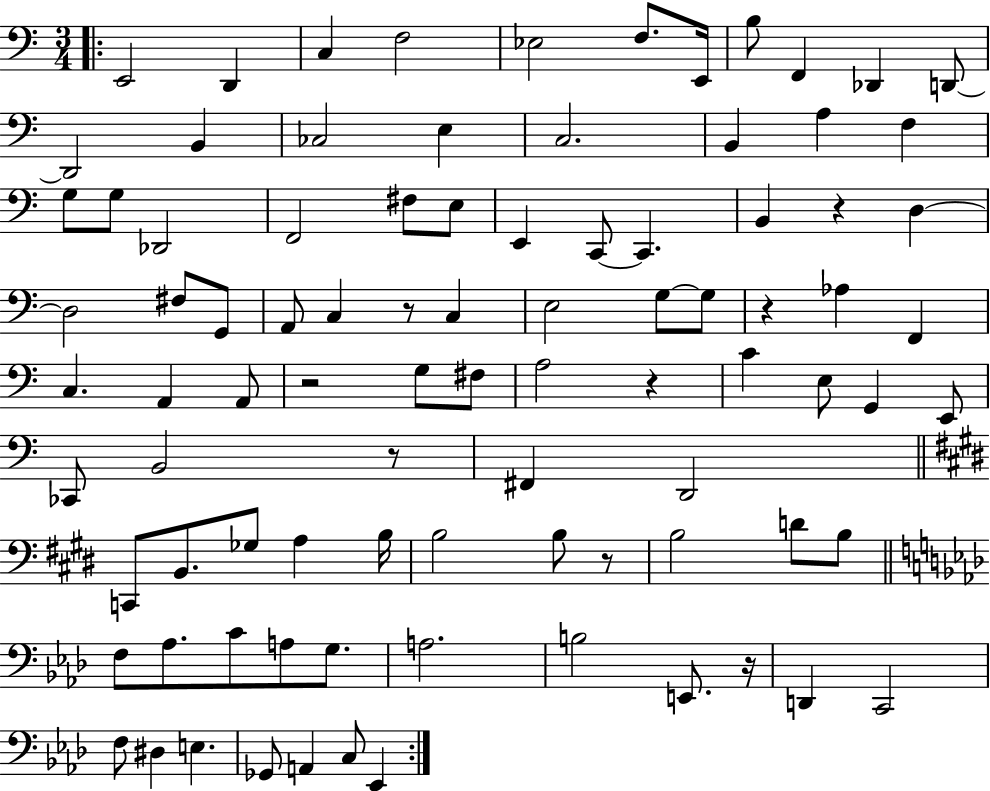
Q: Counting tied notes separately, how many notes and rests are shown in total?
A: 90